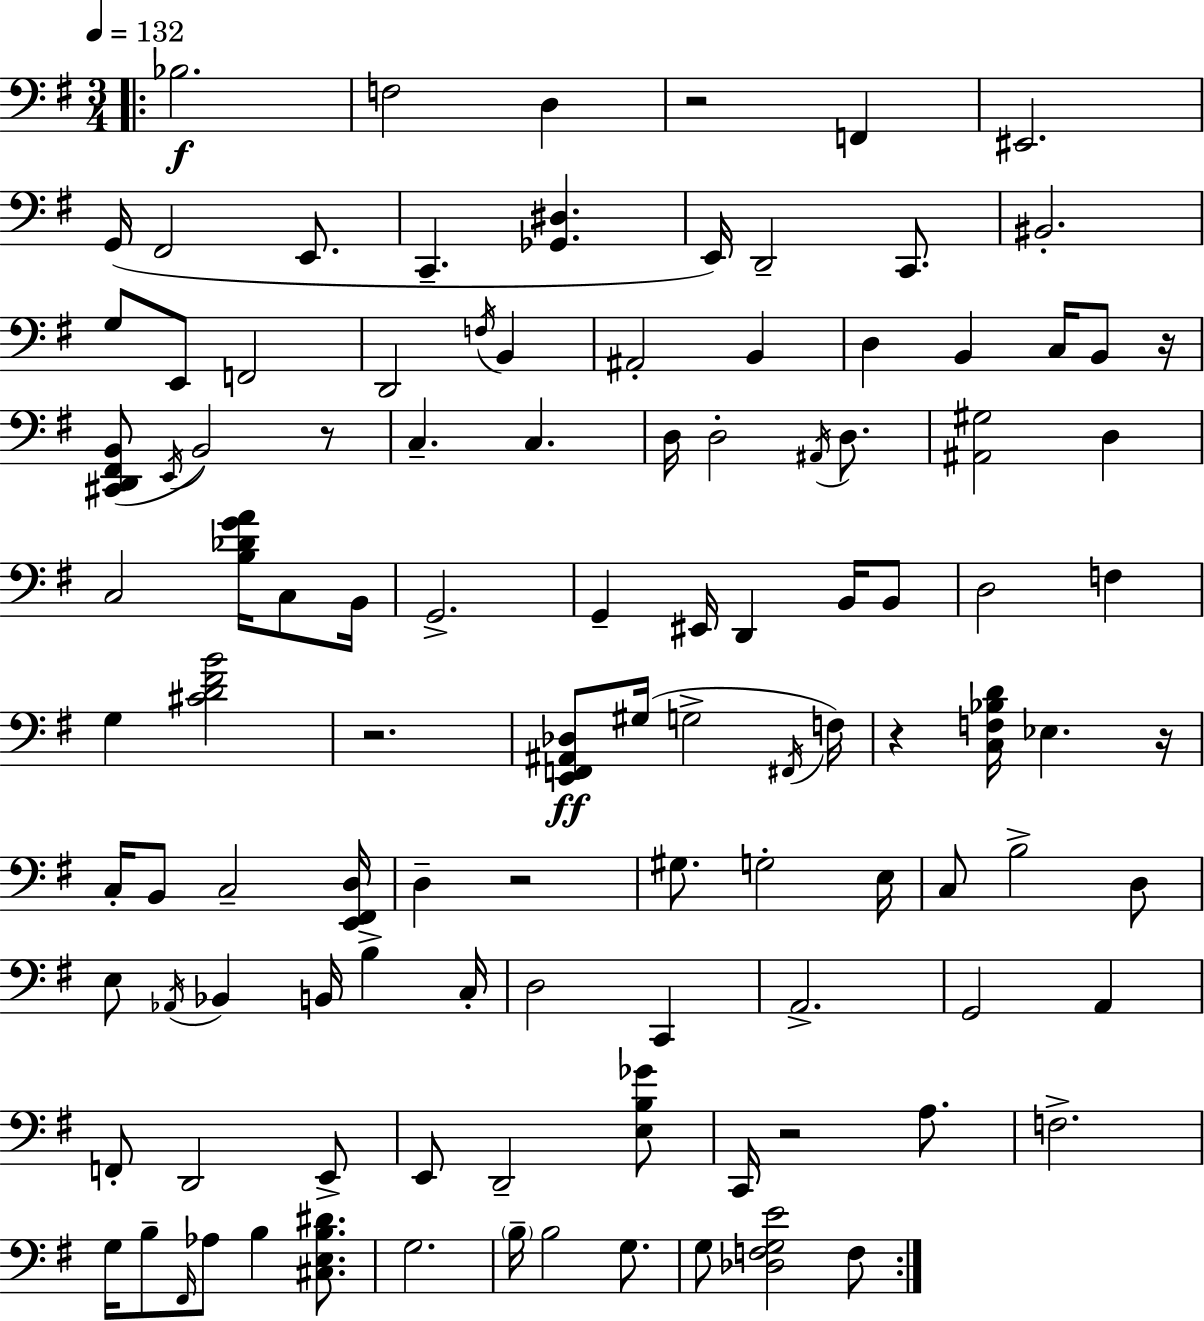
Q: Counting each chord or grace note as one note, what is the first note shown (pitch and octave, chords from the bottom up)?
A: Bb3